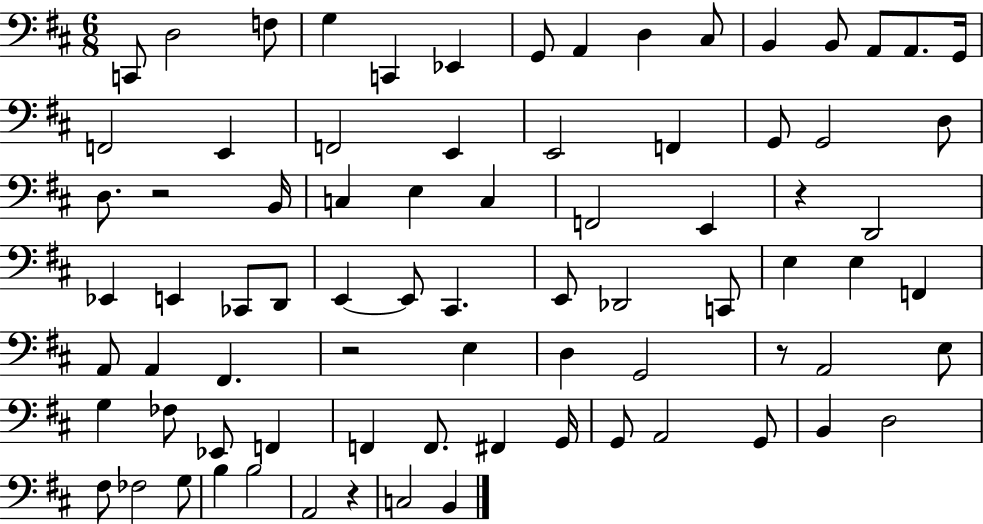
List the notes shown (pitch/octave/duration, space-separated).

C2/e D3/h F3/e G3/q C2/q Eb2/q G2/e A2/q D3/q C#3/e B2/q B2/e A2/e A2/e. G2/s F2/h E2/q F2/h E2/q E2/h F2/q G2/e G2/h D3/e D3/e. R/h B2/s C3/q E3/q C3/q F2/h E2/q R/q D2/h Eb2/q E2/q Cb2/e D2/e E2/q E2/e C#2/q. E2/e Db2/h C2/e E3/q E3/q F2/q A2/e A2/q F#2/q. R/h E3/q D3/q G2/h R/e A2/h E3/e G3/q Fb3/e Eb2/e F2/q F2/q F2/e. F#2/q G2/s G2/e A2/h G2/e B2/q D3/h F#3/e Fb3/h G3/e B3/q B3/h A2/h R/q C3/h B2/q